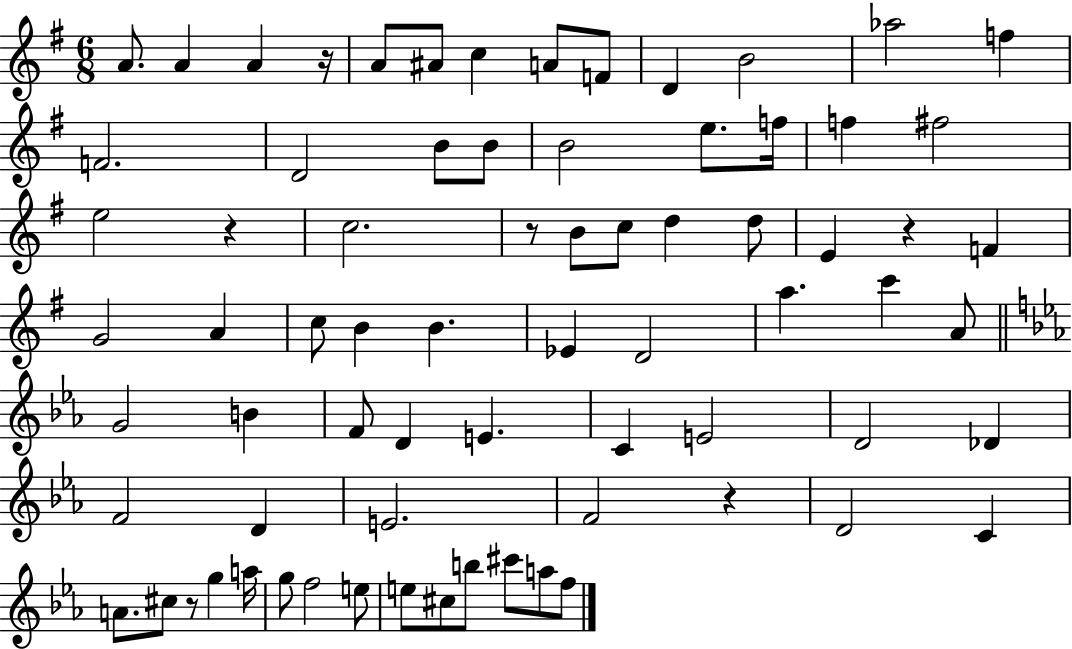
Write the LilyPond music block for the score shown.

{
  \clef treble
  \numericTimeSignature
  \time 6/8
  \key g \major
  a'8. a'4 a'4 r16 | a'8 ais'8 c''4 a'8 f'8 | d'4 b'2 | aes''2 f''4 | \break f'2. | d'2 b'8 b'8 | b'2 e''8. f''16 | f''4 fis''2 | \break e''2 r4 | c''2. | r8 b'8 c''8 d''4 d''8 | e'4 r4 f'4 | \break g'2 a'4 | c''8 b'4 b'4. | ees'4 d'2 | a''4. c'''4 a'8 | \break \bar "||" \break \key ees \major g'2 b'4 | f'8 d'4 e'4. | c'4 e'2 | d'2 des'4 | \break f'2 d'4 | e'2. | f'2 r4 | d'2 c'4 | \break a'8. cis''8 r8 g''4 a''16 | g''8 f''2 e''8 | e''8 cis''8 b''8 cis'''8 a''8 f''8 | \bar "|."
}